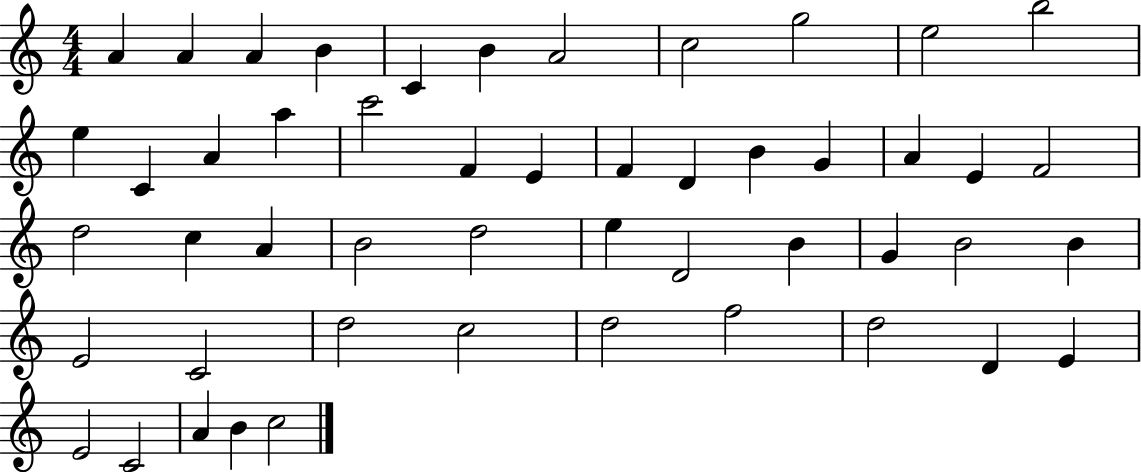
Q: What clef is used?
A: treble